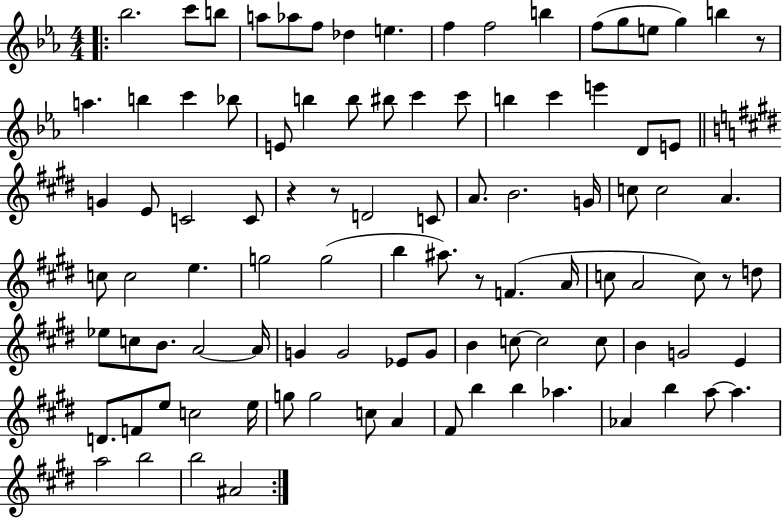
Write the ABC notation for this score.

X:1
T:
M:4/4
L:1/8
K:Eb
|: b6 c' =b | =a _a f _d2 =e3 | f2 f4 =b2 | (f g =e g2) =b2 z |
=a3 =b2 c'2 _b | =E =b2 =b ^b c'2 c' | =b2 c'2 =e'2 D =E ||
K:E
=G2 E =C4 =C | z2 z =D4 =C | A3/2 B6 =G/2 | =c =c4 A3 |
=c =c4 e3 | =g4 (=g4 | b2 ^a3/2) z (=F3 =A/2 | =c A4 =c) z =d |
_e =c B3/2 A4- A/2 | =G2 =G4 _E =G | B2 =c- =c4 =c | B2 =G4 E2 |
=D3/2 =F e =c4 e/2 | =g =g4 =c A2 | F b2 b2 _a3 | _A2 b2 =a- =a3 |
a4 b4 | b4 ^A4 :|